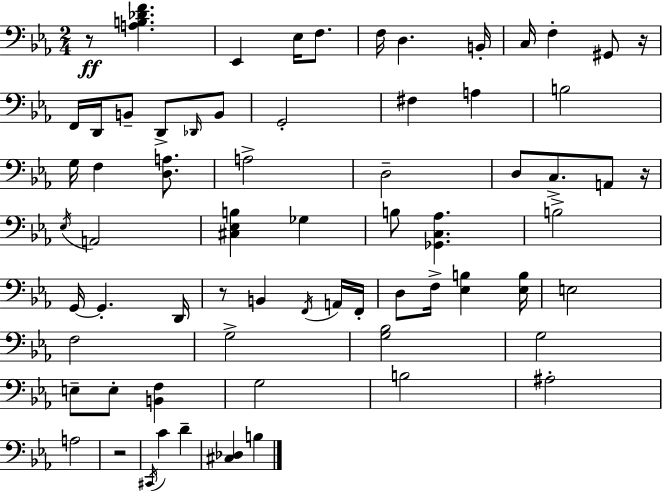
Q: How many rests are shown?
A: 5